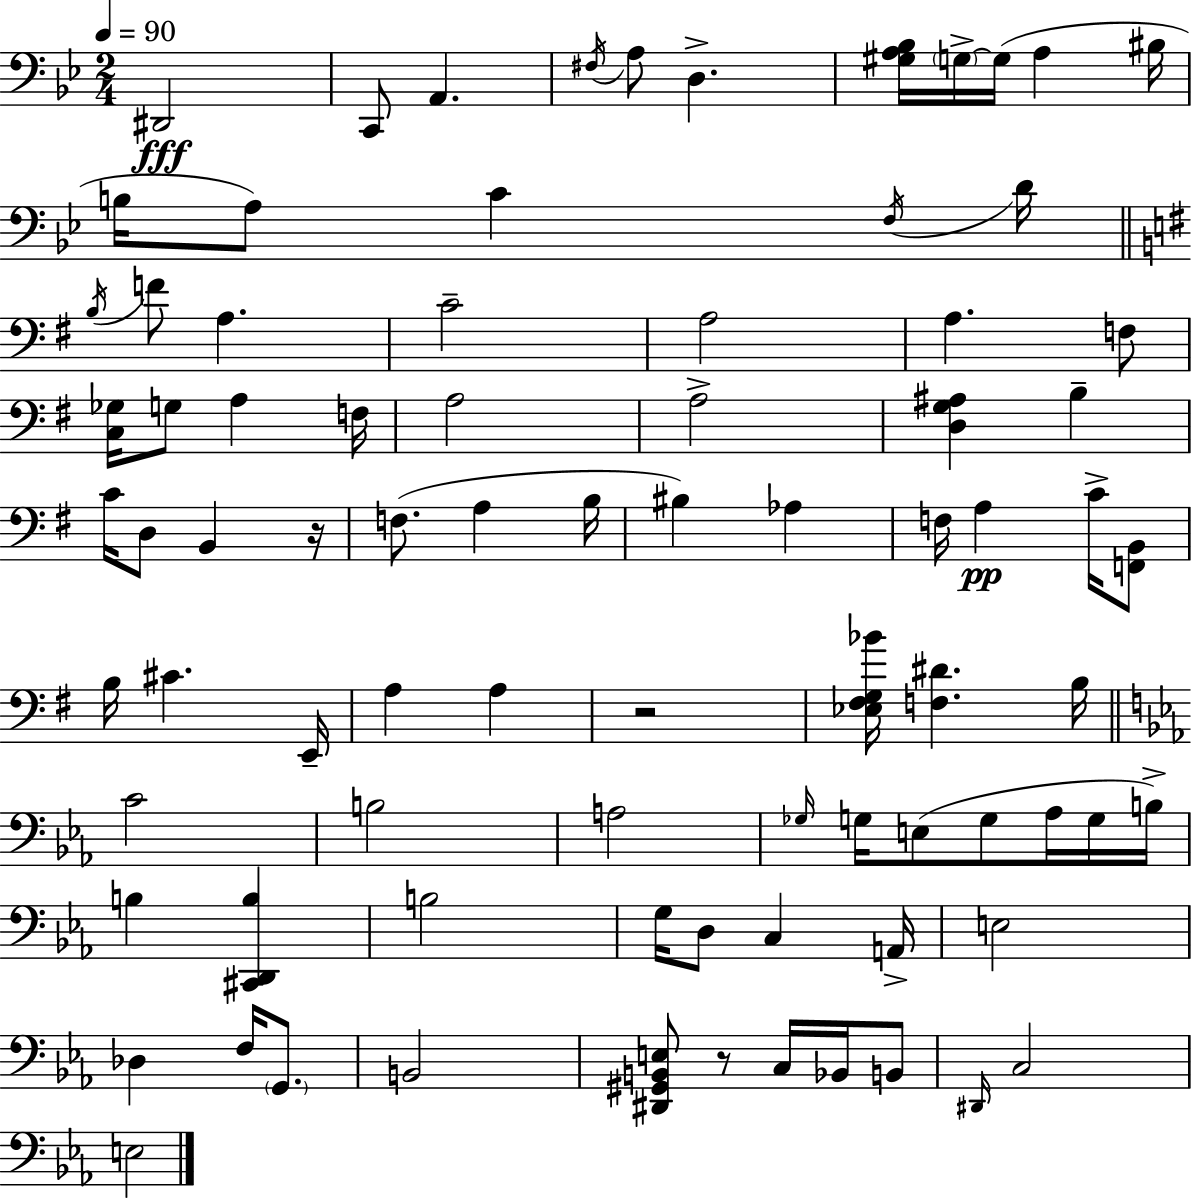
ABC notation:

X:1
T:
M:2/4
L:1/8
Q:1/4=90
K:Bb clef=bass
!fff!^D,,4 | C,, A,,3 | {/^F,/2} A, !accent!D,3 | [^G,A,B,]/2 !accent!=G,/2- (=G,/2 A,2 ^B,/2 |
=B,/2 A,) C2 {/F,/2} D/2 ||
K:G clef=bass
{/B,/2} =F A,3 | !tenuto!C4 | A,4 | A,3 =F, |
[C,_G,]/2 =G, A,2 =F,/2 | A,4 | !accent!A,4 | [D,G,^A,]2 !tenuto!B,2 |
C/2 D, B,,2 z/2 | (=F,3/2 A,2 B,/2 | ^B,2) _A,2 | =F,/2 !pp!A,2 !accent!C/2 [=F,,B,,] |
B,/2 ^C3 !tenuto!E,,/2 | A,2 A,2 | z4 | [_E,F,G,_B]/2 [=F,^D]3 =B,/2 ||
K:Cm clef=bass
C4 | =B,4 | =A,4 | {_G,/2} =G,/2 (=E, =G, A,/2 =G,/2 !accent!=B,/2) |
=B,2 [^C,,D,,=B,]2 | =B,4 | G,/2 D, C,2 !accent!=A,,/2 | =E,4 |
_D,2 F,/2 G,,3/2 | =B,,4 | [^D,,^G,,=B,,=E,] z C,/2 _B,,/2 =B,, | {^D,,/2} C,4 |
=E,4 |]